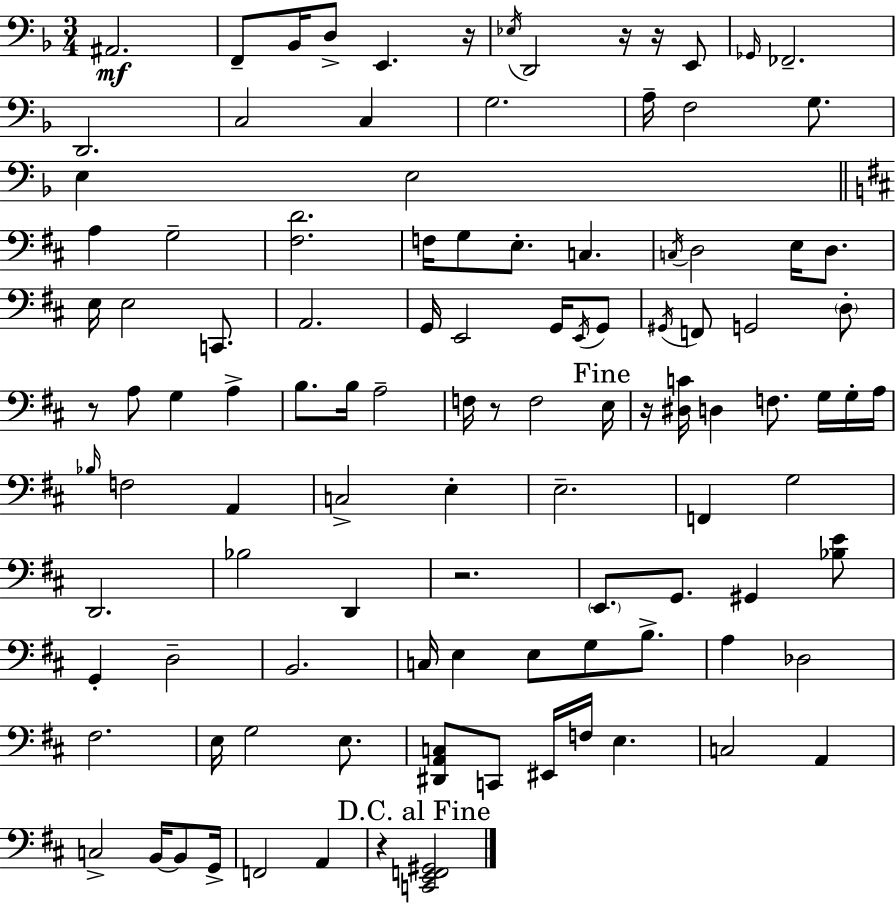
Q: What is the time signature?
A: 3/4